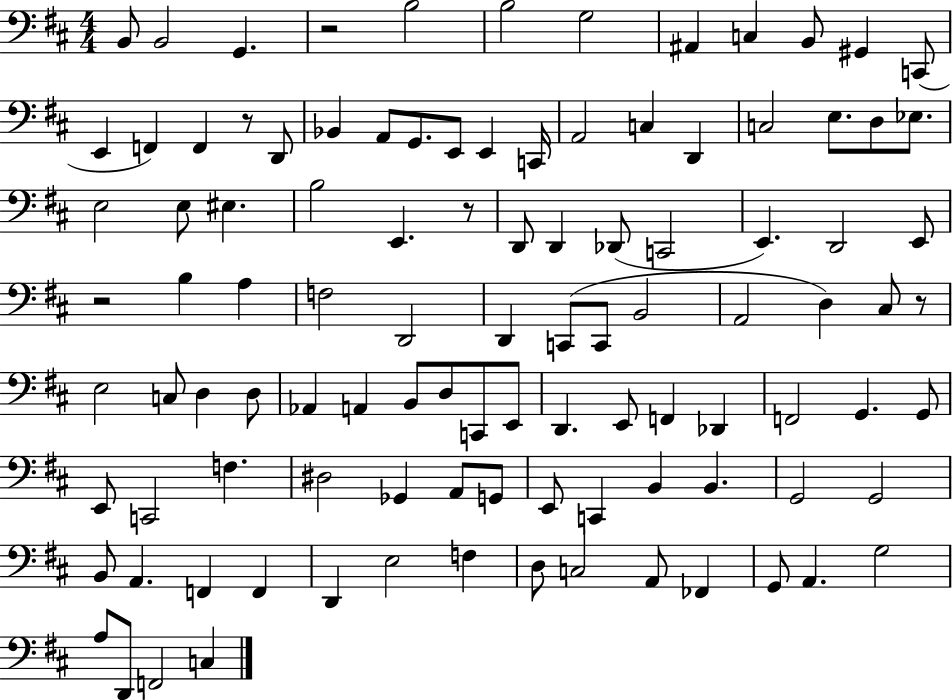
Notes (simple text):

B2/e B2/h G2/q. R/h B3/h B3/h G3/h A#2/q C3/q B2/e G#2/q C2/e E2/q F2/q F2/q R/e D2/e Bb2/q A2/e G2/e. E2/e E2/q C2/s A2/h C3/q D2/q C3/h E3/e. D3/e Eb3/e. E3/h E3/e E#3/q. B3/h E2/q. R/e D2/e D2/q Db2/e C2/h E2/q. D2/h E2/e R/h B3/q A3/q F3/h D2/h D2/q C2/e C2/e B2/h A2/h D3/q C#3/e R/e E3/h C3/e D3/q D3/e Ab2/q A2/q B2/e D3/e C2/e E2/e D2/q. E2/e F2/q Db2/q F2/h G2/q. G2/e E2/e C2/h F3/q. D#3/h Gb2/q A2/e G2/e E2/e C2/q B2/q B2/q. G2/h G2/h B2/e A2/q. F2/q F2/q D2/q E3/h F3/q D3/e C3/h A2/e Fb2/q G2/e A2/q. G3/h A3/e D2/e F2/h C3/q